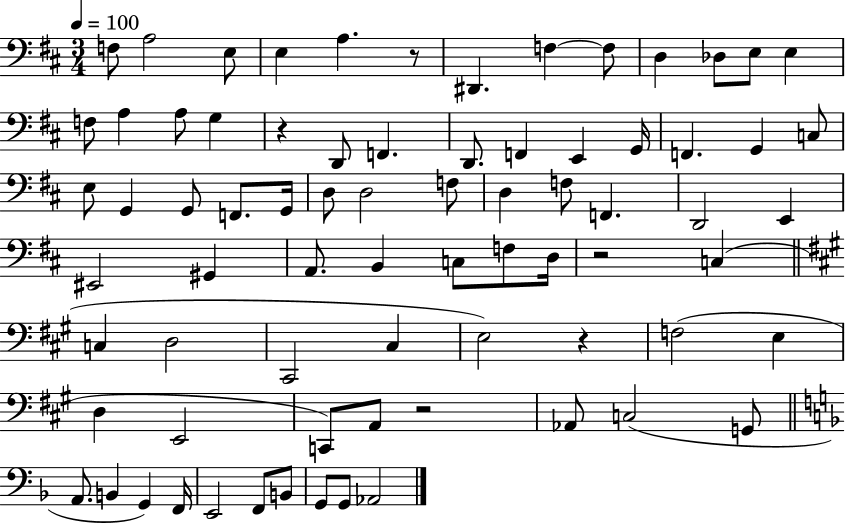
{
  \clef bass
  \numericTimeSignature
  \time 3/4
  \key d \major
  \tempo 4 = 100
  f8 a2 e8 | e4 a4. r8 | dis,4. f4~ f8 | d4 des8 e8 e4 | \break f8 a4 a8 g4 | r4 d,8 f,4. | d,8. f,4 e,4 g,16 | f,4. g,4 c8 | \break e8 g,4 g,8 f,8. g,16 | d8 d2 f8 | d4 f8 f,4. | d,2 e,4 | \break eis,2 gis,4 | a,8. b,4 c8 f8 d16 | r2 c4( | \bar "||" \break \key a \major c4 d2 | cis,2 cis4 | e2) r4 | f2( e4 | \break d4 e,2 | c,8) a,8 r2 | aes,8 c2( g,8 | \bar "||" \break \key f \major a,8. b,4 g,4) f,16 | e,2 f,8 b,8 | g,8 g,8 aes,2 | \bar "|."
}